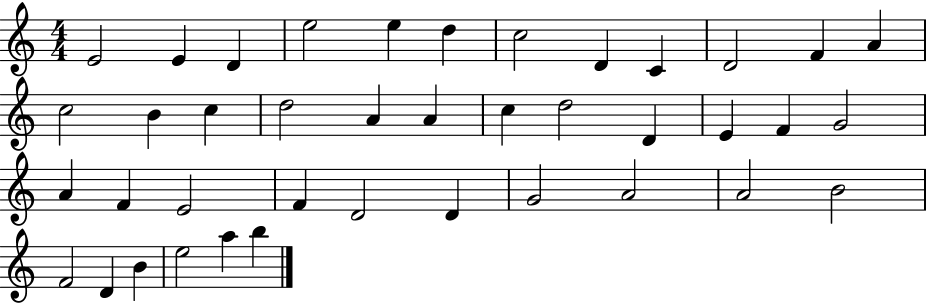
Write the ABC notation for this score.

X:1
T:
M:4/4
L:1/8
K:C
E4 E2 D2 | e4 e2 d2 | c4 D2 C2 | D4 F2 A2 |
c4 B2 c2 | d4 A2 A2 | c2 d4 D2 | E2 F2 G4 |
A2 F2 E4 | F2 D4 D2 | G4 A4 | A4 B4 |
F4 D2 B2 | e4 a2 b2 |]